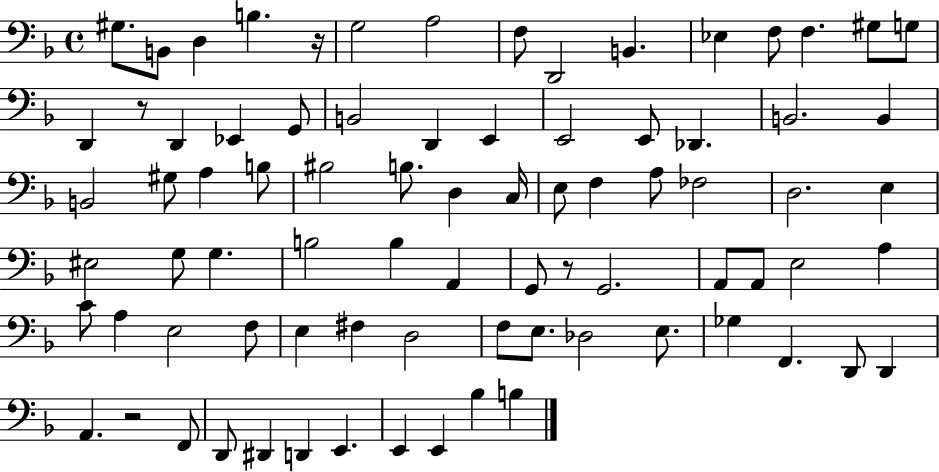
G#3/e. B2/e D3/q B3/q. R/s G3/h A3/h F3/e D2/h B2/q. Eb3/q F3/e F3/q. G#3/e G3/e D2/q R/e D2/q Eb2/q G2/e B2/h D2/q E2/q E2/h E2/e Db2/q. B2/h. B2/q B2/h G#3/e A3/q B3/e B#3/h B3/e. D3/q C3/s E3/e F3/q A3/e Fb3/h D3/h. E3/q E#3/h G3/e G3/q. B3/h B3/q A2/q G2/e R/e G2/h. A2/e A2/e E3/h A3/q C4/e A3/q E3/h F3/e E3/q F#3/q D3/h F3/e E3/e. Db3/h E3/e. Gb3/q F2/q. D2/e D2/q A2/q. R/h F2/e D2/e D#2/q D2/q E2/q. E2/q E2/q Bb3/q B3/q